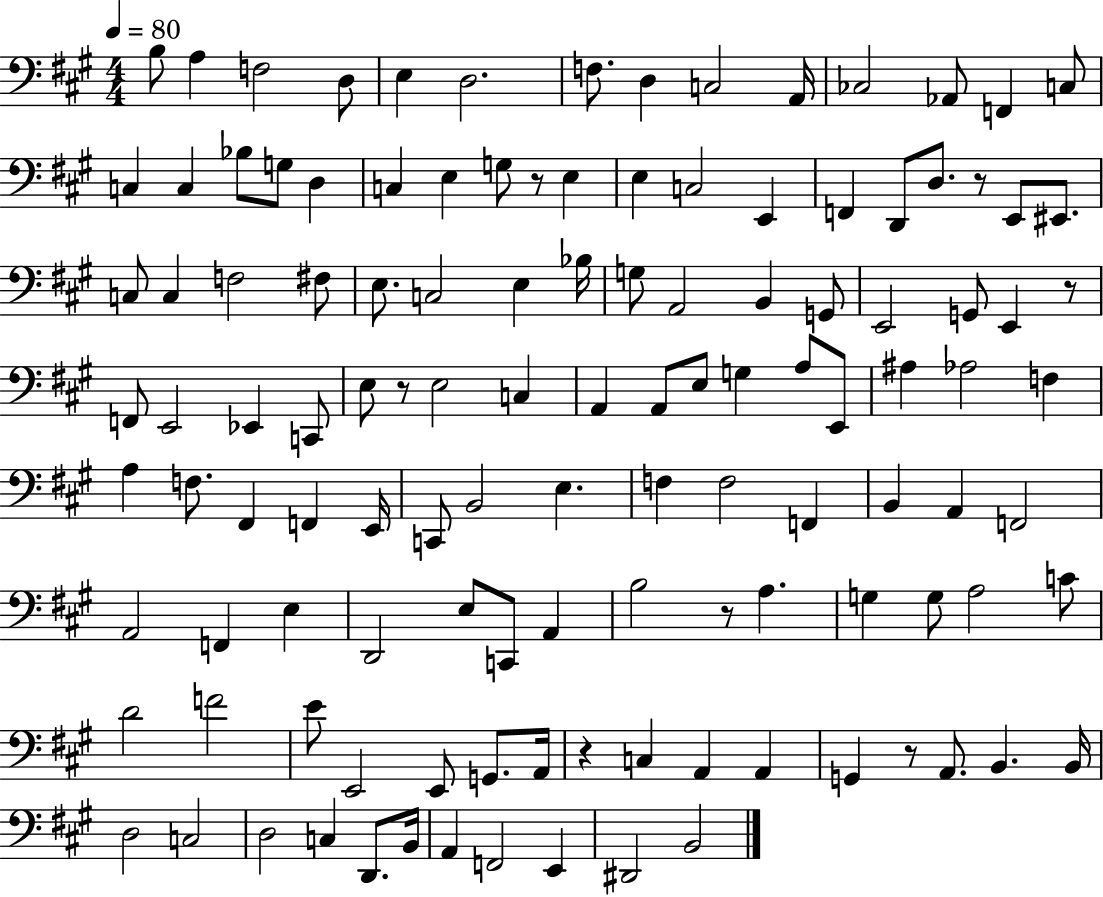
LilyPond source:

{
  \clef bass
  \numericTimeSignature
  \time 4/4
  \key a \major
  \tempo 4 = 80
  b8 a4 f2 d8 | e4 d2. | f8. d4 c2 a,16 | ces2 aes,8 f,4 c8 | \break c4 c4 bes8 g8 d4 | c4 e4 g8 r8 e4 | e4 c2 e,4 | f,4 d,8 d8. r8 e,8 eis,8. | \break c8 c4 f2 fis8 | e8. c2 e4 bes16 | g8 a,2 b,4 g,8 | e,2 g,8 e,4 r8 | \break f,8 e,2 ees,4 c,8 | e8 r8 e2 c4 | a,4 a,8 e8 g4 a8 e,8 | ais4 aes2 f4 | \break a4 f8. fis,4 f,4 e,16 | c,8 b,2 e4. | f4 f2 f,4 | b,4 a,4 f,2 | \break a,2 f,4 e4 | d,2 e8 c,8 a,4 | b2 r8 a4. | g4 g8 a2 c'8 | \break d'2 f'2 | e'8 e,2 e,8 g,8. a,16 | r4 c4 a,4 a,4 | g,4 r8 a,8. b,4. b,16 | \break d2 c2 | d2 c4 d,8. b,16 | a,4 f,2 e,4 | dis,2 b,2 | \break \bar "|."
}